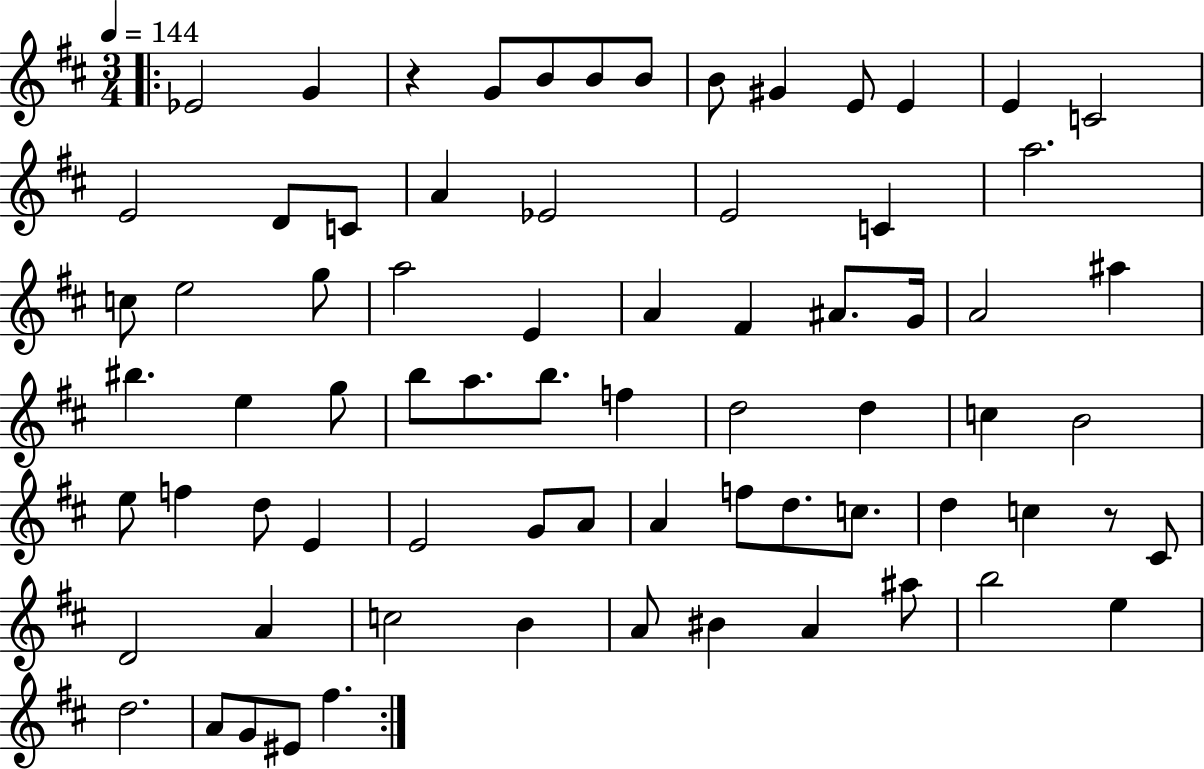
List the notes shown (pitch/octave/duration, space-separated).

Eb4/h G4/q R/q G4/e B4/e B4/e B4/e B4/e G#4/q E4/e E4/q E4/q C4/h E4/h D4/e C4/e A4/q Eb4/h E4/h C4/q A5/h. C5/e E5/h G5/e A5/h E4/q A4/q F#4/q A#4/e. G4/s A4/h A#5/q B#5/q. E5/q G5/e B5/e A5/e. B5/e. F5/q D5/h D5/q C5/q B4/h E5/e F5/q D5/e E4/q E4/h G4/e A4/e A4/q F5/e D5/e. C5/e. D5/q C5/q R/e C#4/e D4/h A4/q C5/h B4/q A4/e B#4/q A4/q A#5/e B5/h E5/q D5/h. A4/e G4/e E#4/e F#5/q.